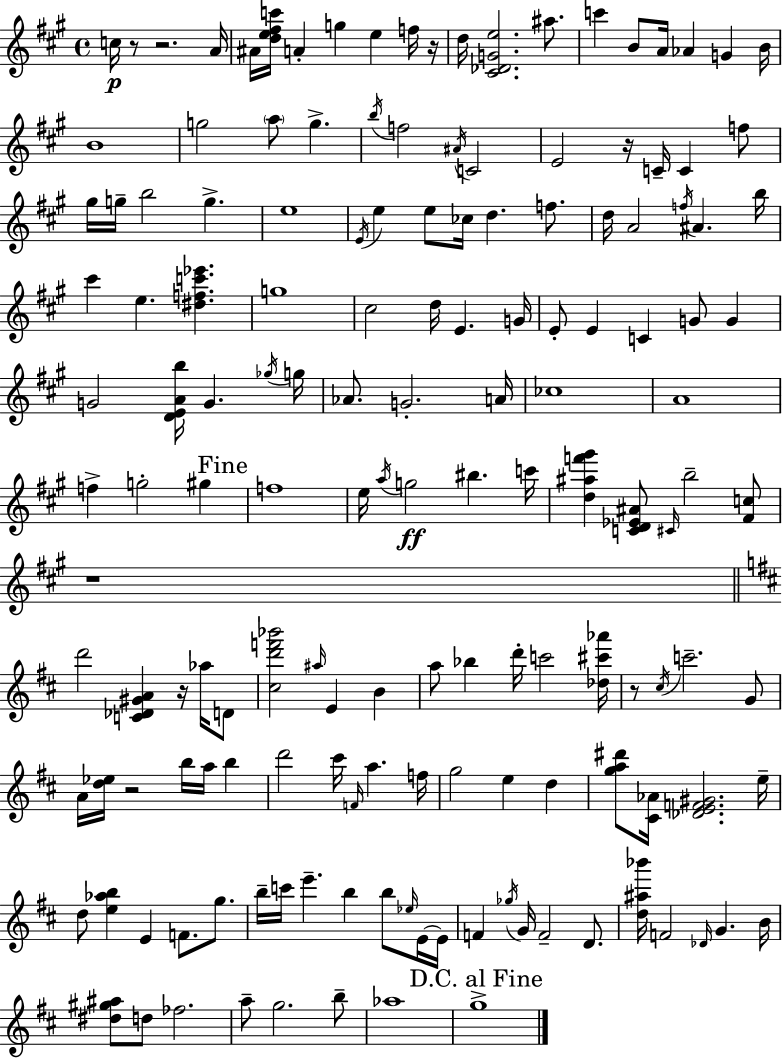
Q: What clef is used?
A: treble